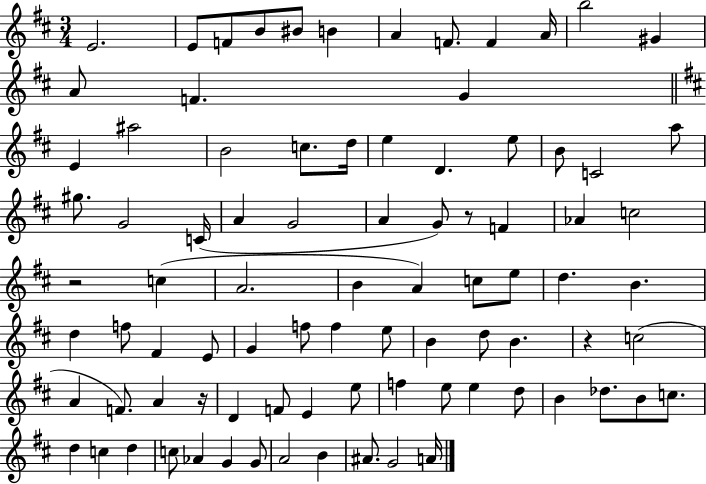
{
  \clef treble
  \numericTimeSignature
  \time 3/4
  \key d \major
  e'2. | e'8 f'8 b'8 bis'8 b'4 | a'4 f'8. f'4 a'16 | b''2 gis'4 | \break a'8 f'4. g'4 | \bar "||" \break \key d \major e'4 ais''2 | b'2 c''8. d''16 | e''4 d'4. e''8 | b'8 c'2 a''8 | \break gis''8. g'2 c'16( | a'4 g'2 | a'4 g'8) r8 f'4 | aes'4 c''2 | \break r2 c''4( | a'2. | b'4 a'4) c''8 e''8 | d''4. b'4. | \break d''4 f''8 fis'4 e'8 | g'4 f''8 f''4 e''8 | b'4 d''8 b'4. | r4 c''2( | \break a'4 f'8.) a'4 r16 | d'4 f'8 e'4 e''8 | f''4 e''8 e''4 d''8 | b'4 des''8. b'8 c''8. | \break d''4 c''4 d''4 | c''8 aes'4 g'4 g'8 | a'2 b'4 | ais'8. g'2 a'16 | \break \bar "|."
}